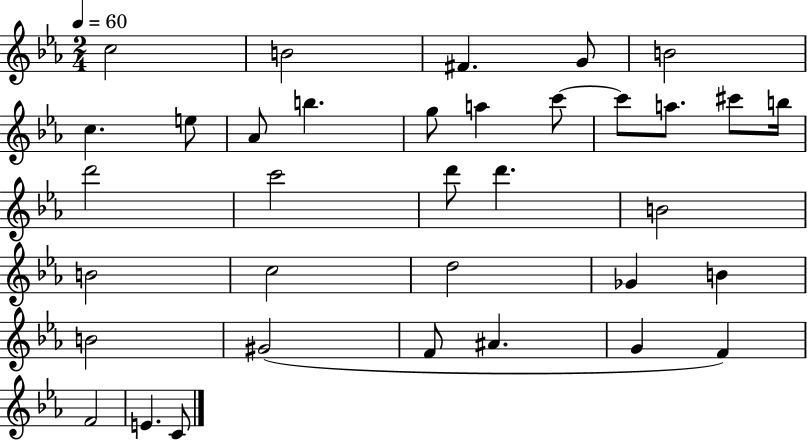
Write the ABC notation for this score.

X:1
T:
M:2/4
L:1/8
Q:1/4=60
K:Eb
c4 | =B4 | ^F3 G | =B4 |
c3 =e | A =b3 | g =a2 c'- | c' =a3/2 ^c' =b/2 |
d'4 | c'4 | d' d'3 | =B4 |
=B4 | c4 | d4 | _G2 =B2 |
=B4 | (^G4 | F ^A3 | G2 F2) |
F4 | =E3 C |]